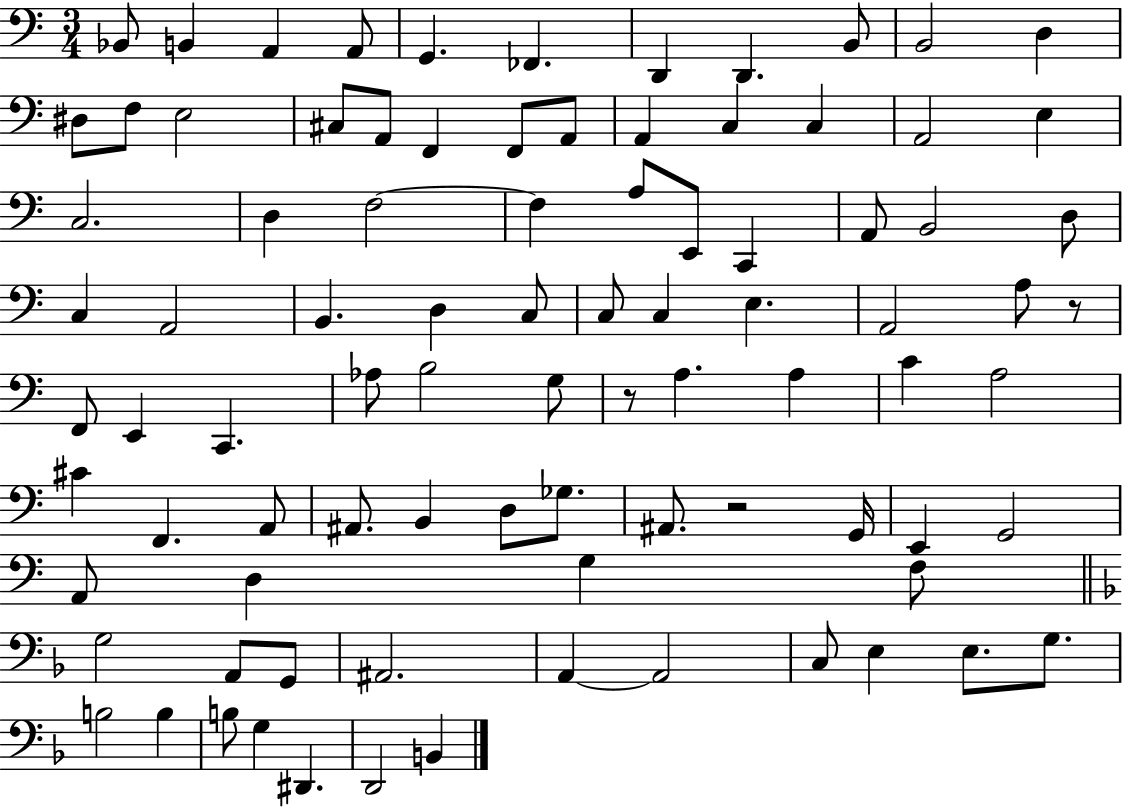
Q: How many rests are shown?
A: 3